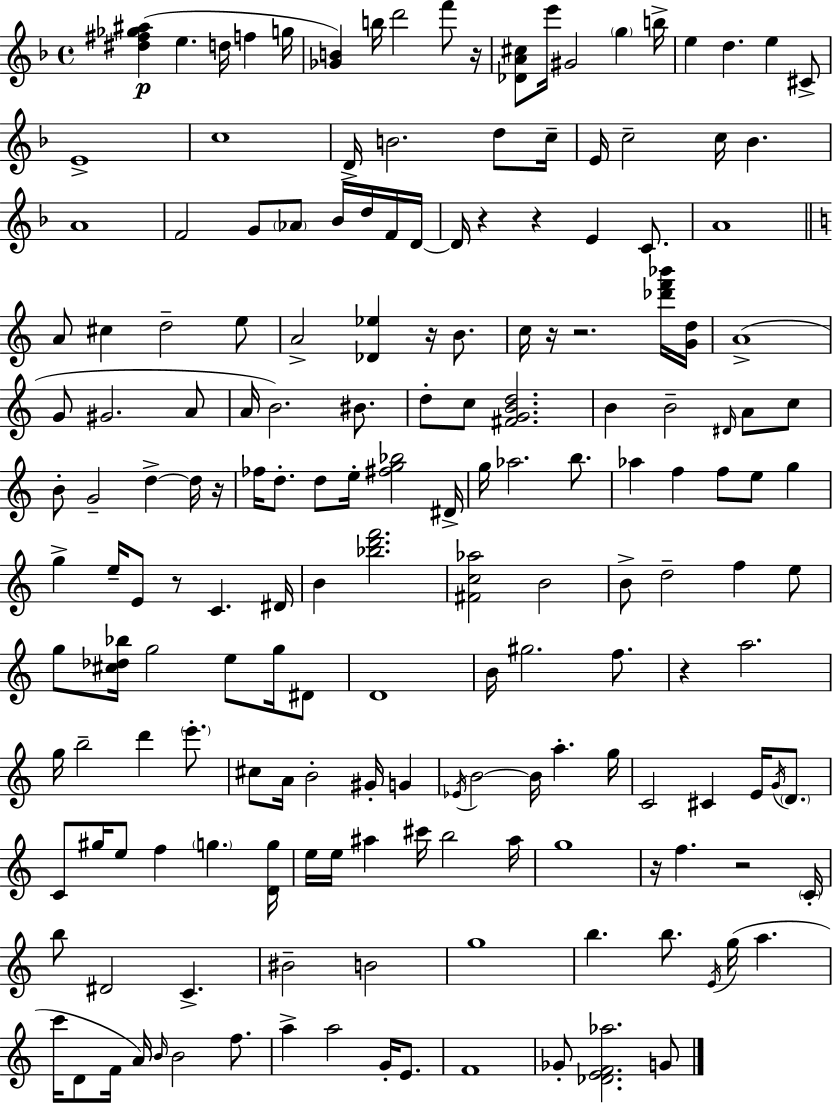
[D#5,F#5,Gb5,A#5]/q E5/q. D5/s F5/q G5/s [Gb4,B4]/q B5/s D6/h F6/e R/s [Db4,A4,C#5]/e E6/s G#4/h G5/q B5/s E5/q D5/q. E5/q C#4/e E4/w C5/w D4/s B4/h. D5/e C5/s E4/s C5/h C5/s Bb4/q. A4/w F4/h G4/e Ab4/e Bb4/s D5/s F4/s D4/s D4/s R/q R/q E4/q C4/e. A4/w A4/e C#5/q D5/h E5/e A4/h [Db4,Eb5]/q R/s B4/e. C5/s R/s R/h. [Db6,F6,Bb6]/s [G4,D5]/s A4/w G4/e G#4/h. A4/e A4/s B4/h. B#4/e. D5/e C5/e [F#4,G4,B4,D5]/h. B4/q B4/h {D#4/s} A4/e C5/e B4/e G4/h D5/q D5/s R/s Fb5/s D5/e. D5/e E5/s [F#5,G5,Bb5]/h D#4/s G5/s Ab5/h. B5/e. Ab5/q F5/q F5/e E5/e G5/q G5/q E5/s E4/e R/e C4/q. D#4/s B4/q [Bb5,D6,F6]/h. [F#4,C5,Ab5]/h B4/h B4/e D5/h F5/q E5/e G5/e [C#5,Db5,Bb5]/s G5/h E5/e G5/s D#4/e D4/w B4/s G#5/h. F5/e. R/q A5/h. G5/s B5/h D6/q E6/e. C#5/e A4/s B4/h G#4/s G4/q {Eb4/s} B4/h B4/s A5/q. G5/s C4/h C#4/q E4/s {G4/s} D4/e. C4/e G#5/s E5/e F5/q G5/q. [D4,G5]/s E5/s E5/s A#5/q C#6/s B5/h A#5/s G5/w R/s F5/q. R/h C4/s B5/e D#4/h C4/q. B#4/h B4/h G5/w B5/q. B5/e. {E4/s} G5/s A5/q. C6/s D4/e F4/s A4/s {B4/s} B4/h F5/e. A5/q A5/h G4/s E4/e. F4/w Gb4/e [Db4,E4,F4,Ab5]/h. G4/e